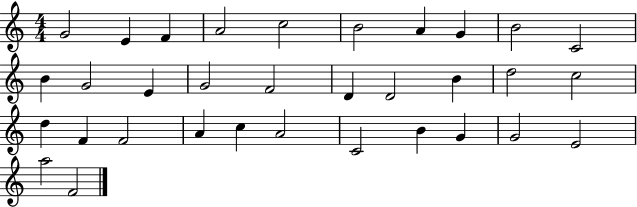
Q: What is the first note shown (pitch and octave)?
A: G4